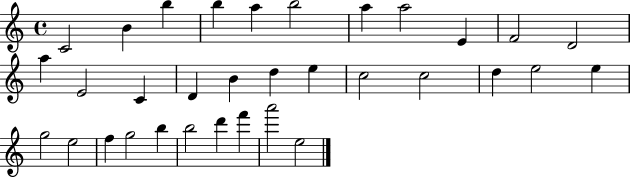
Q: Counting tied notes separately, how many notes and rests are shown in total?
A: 33